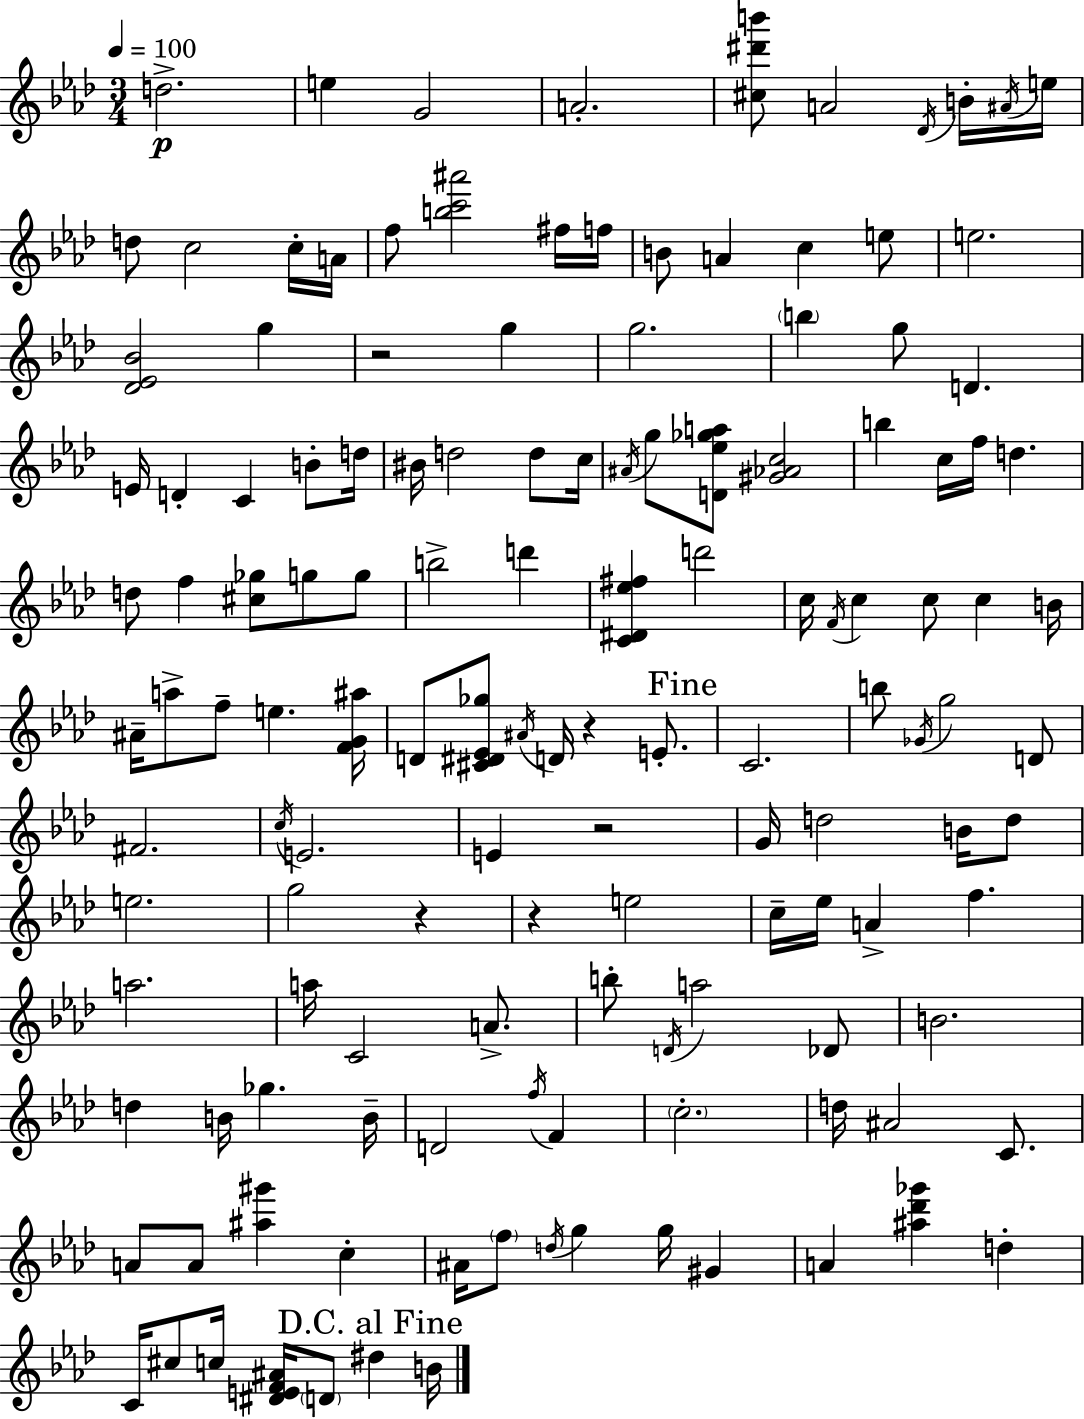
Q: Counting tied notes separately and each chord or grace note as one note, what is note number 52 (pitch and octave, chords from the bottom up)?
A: G5